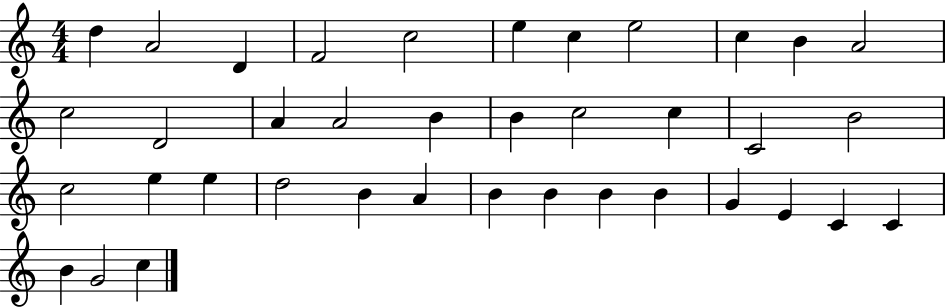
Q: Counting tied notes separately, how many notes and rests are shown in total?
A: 38